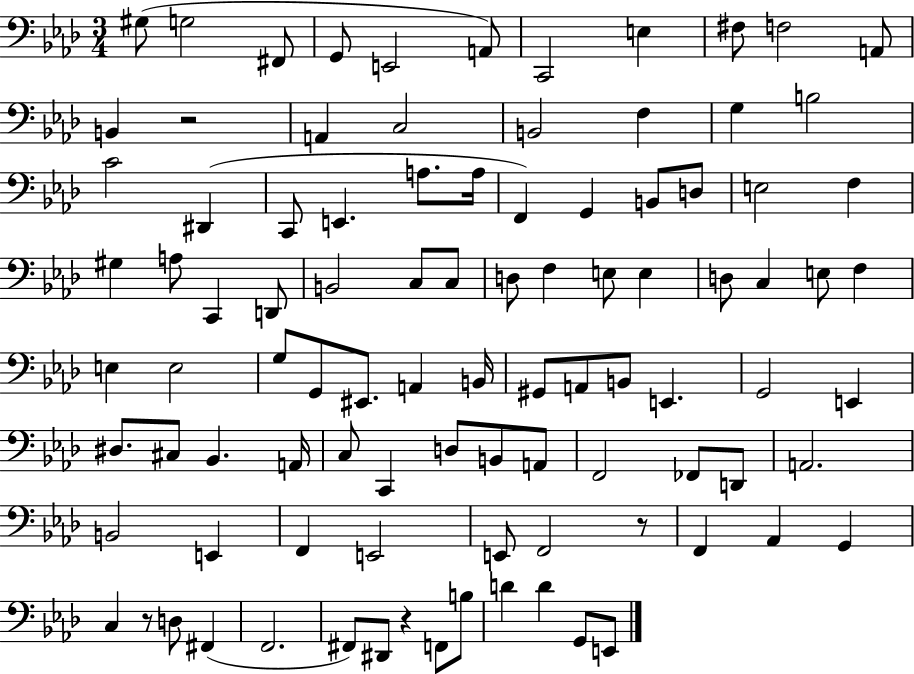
{
  \clef bass
  \numericTimeSignature
  \time 3/4
  \key aes \major
  gis8( g2 fis,8 | g,8 e,2 a,8) | c,2 e4 | fis8 f2 a,8 | \break b,4 r2 | a,4 c2 | b,2 f4 | g4 b2 | \break c'2 dis,4( | c,8 e,4. a8. a16 | f,4) g,4 b,8 d8 | e2 f4 | \break gis4 a8 c,4 d,8 | b,2 c8 c8 | d8 f4 e8 e4 | d8 c4 e8 f4 | \break e4 e2 | g8 g,8 eis,8. a,4 b,16 | gis,8 a,8 b,8 e,4. | g,2 e,4 | \break dis8. cis8 bes,4. a,16 | c8 c,4 d8 b,8 a,8 | f,2 fes,8 d,8 | a,2. | \break b,2 e,4 | f,4 e,2 | e,8 f,2 r8 | f,4 aes,4 g,4 | \break c4 r8 d8 fis,4( | f,2. | fis,8) dis,8 r4 f,8 b8 | d'4 d'4 g,8 e,8 | \break \bar "|."
}